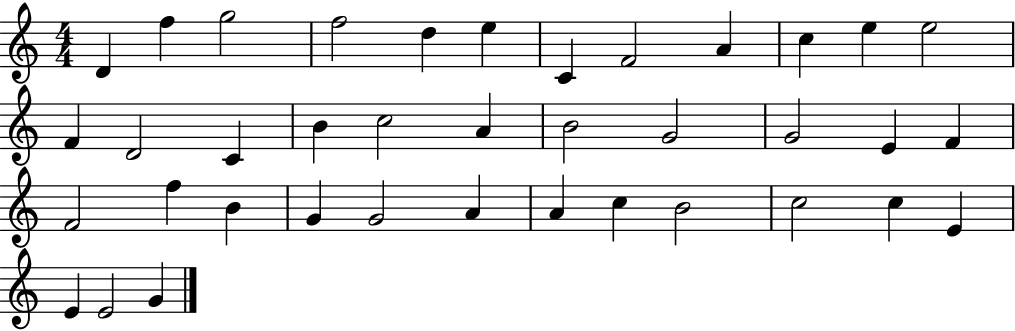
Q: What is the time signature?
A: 4/4